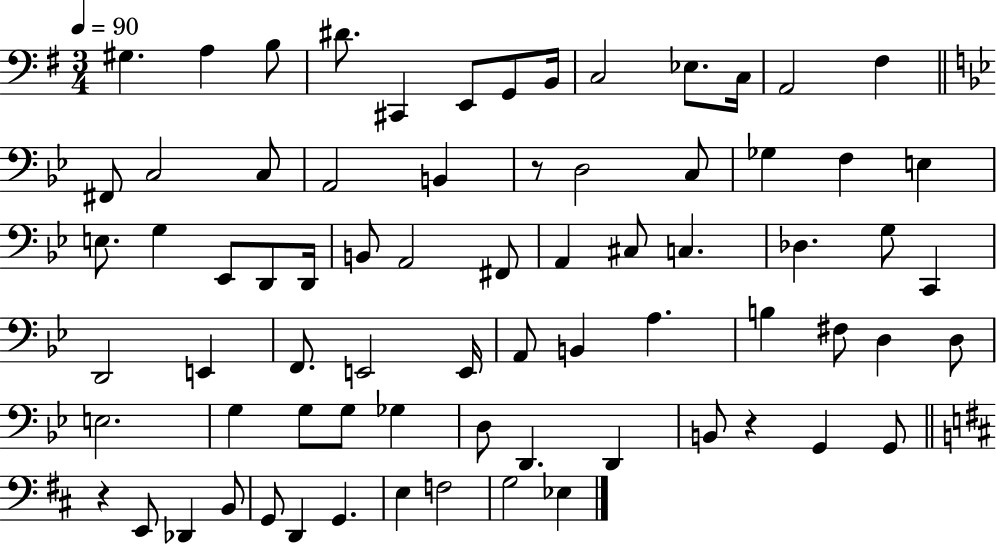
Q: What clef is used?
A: bass